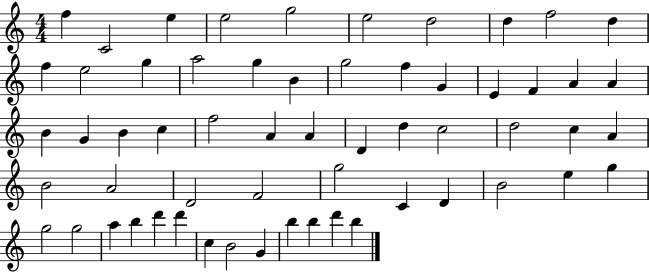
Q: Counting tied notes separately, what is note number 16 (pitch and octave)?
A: B4